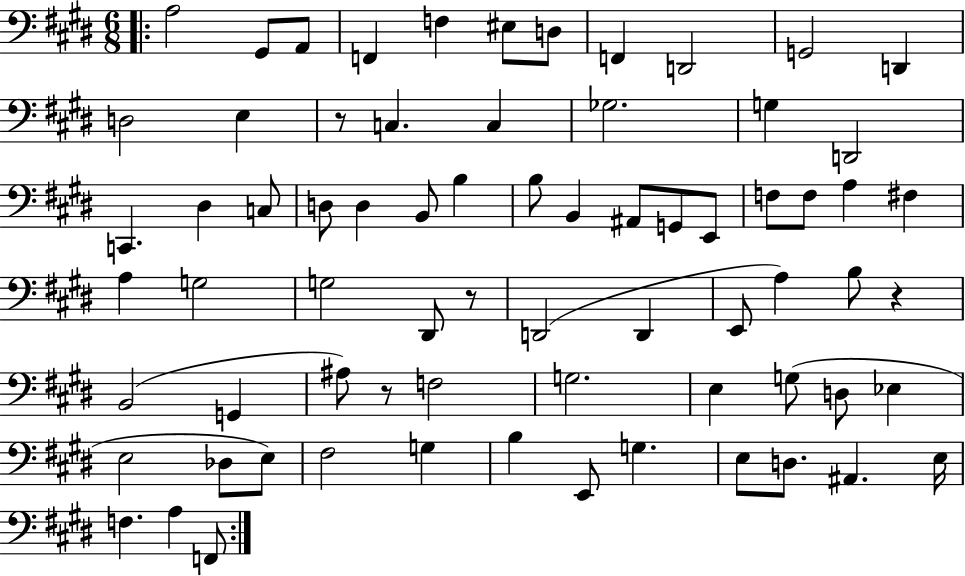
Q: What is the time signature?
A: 6/8